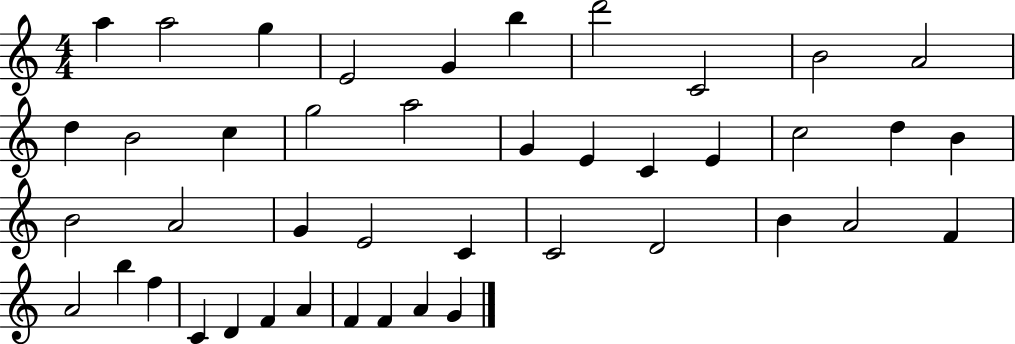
A5/q A5/h G5/q E4/h G4/q B5/q D6/h C4/h B4/h A4/h D5/q B4/h C5/q G5/h A5/h G4/q E4/q C4/q E4/q C5/h D5/q B4/q B4/h A4/h G4/q E4/h C4/q C4/h D4/h B4/q A4/h F4/q A4/h B5/q F5/q C4/q D4/q F4/q A4/q F4/q F4/q A4/q G4/q